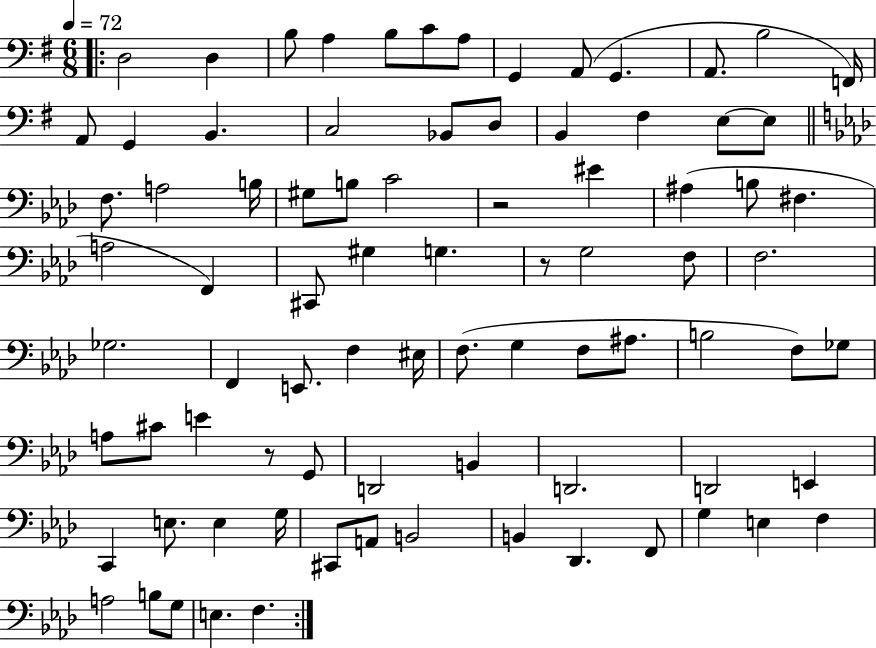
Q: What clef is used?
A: bass